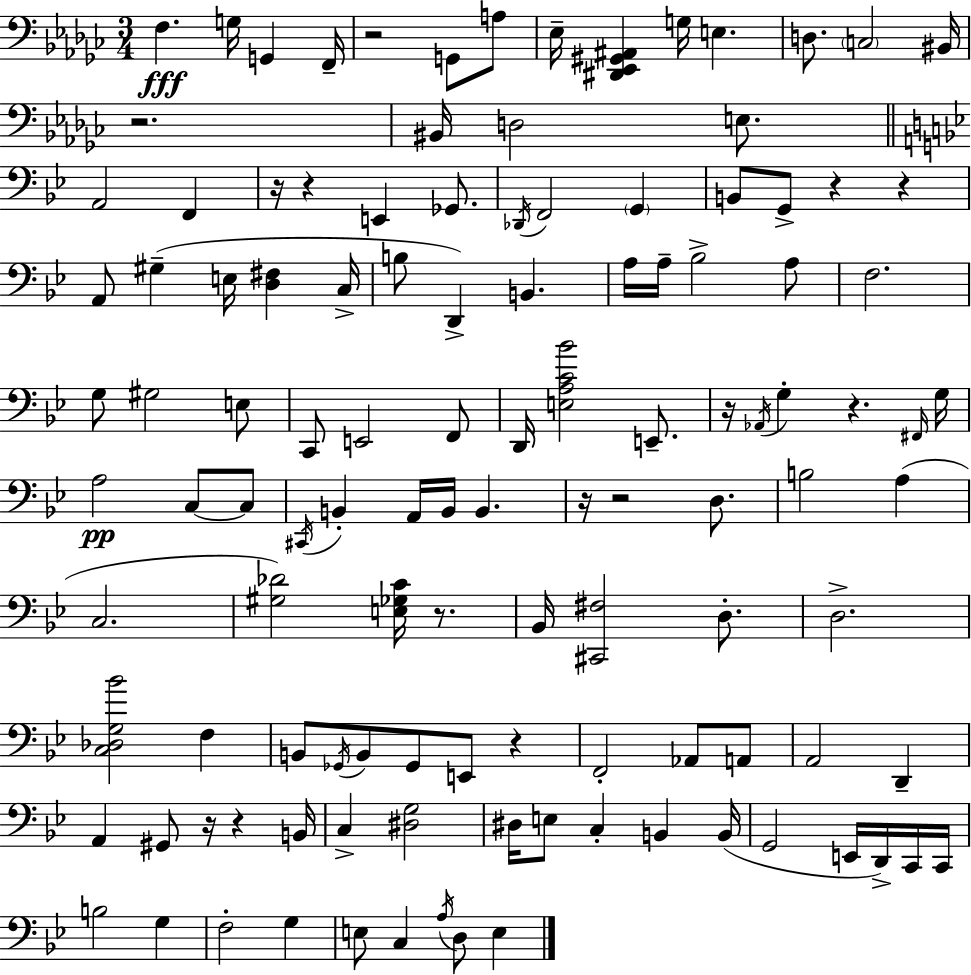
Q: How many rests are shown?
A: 14